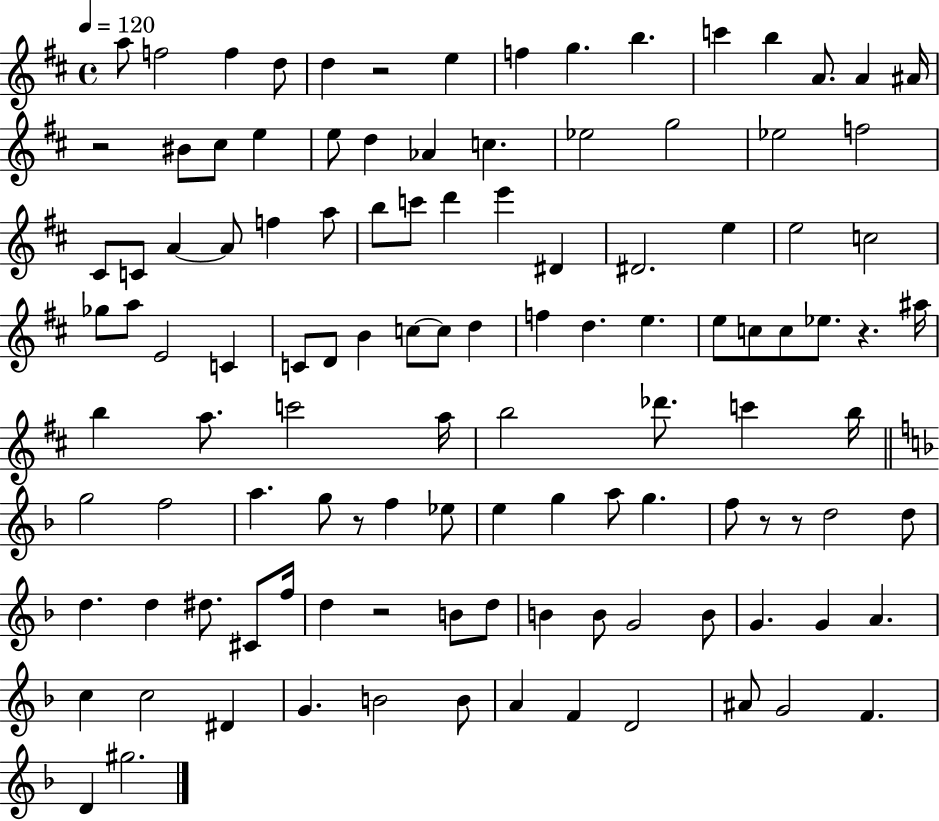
{
  \clef treble
  \time 4/4
  \defaultTimeSignature
  \key d \major
  \tempo 4 = 120
  a''8 f''2 f''4 d''8 | d''4 r2 e''4 | f''4 g''4. b''4. | c'''4 b''4 a'8. a'4 ais'16 | \break r2 bis'8 cis''8 e''4 | e''8 d''4 aes'4 c''4. | ees''2 g''2 | ees''2 f''2 | \break cis'8 c'8 a'4~ a'8 f''4 a''8 | b''8 c'''8 d'''4 e'''4 dis'4 | dis'2. e''4 | e''2 c''2 | \break ges''8 a''8 e'2 c'4 | c'8 d'8 b'4 c''8~ c''8 d''4 | f''4 d''4. e''4. | e''8 c''8 c''8 ees''8. r4. ais''16 | \break b''4 a''8. c'''2 a''16 | b''2 des'''8. c'''4 b''16 | \bar "||" \break \key f \major g''2 f''2 | a''4. g''8 r8 f''4 ees''8 | e''4 g''4 a''8 g''4. | f''8 r8 r8 d''2 d''8 | \break d''4. d''4 dis''8. cis'8 f''16 | d''4 r2 b'8 d''8 | b'4 b'8 g'2 b'8 | g'4. g'4 a'4. | \break c''4 c''2 dis'4 | g'4. b'2 b'8 | a'4 f'4 d'2 | ais'8 g'2 f'4. | \break d'4 gis''2. | \bar "|."
}